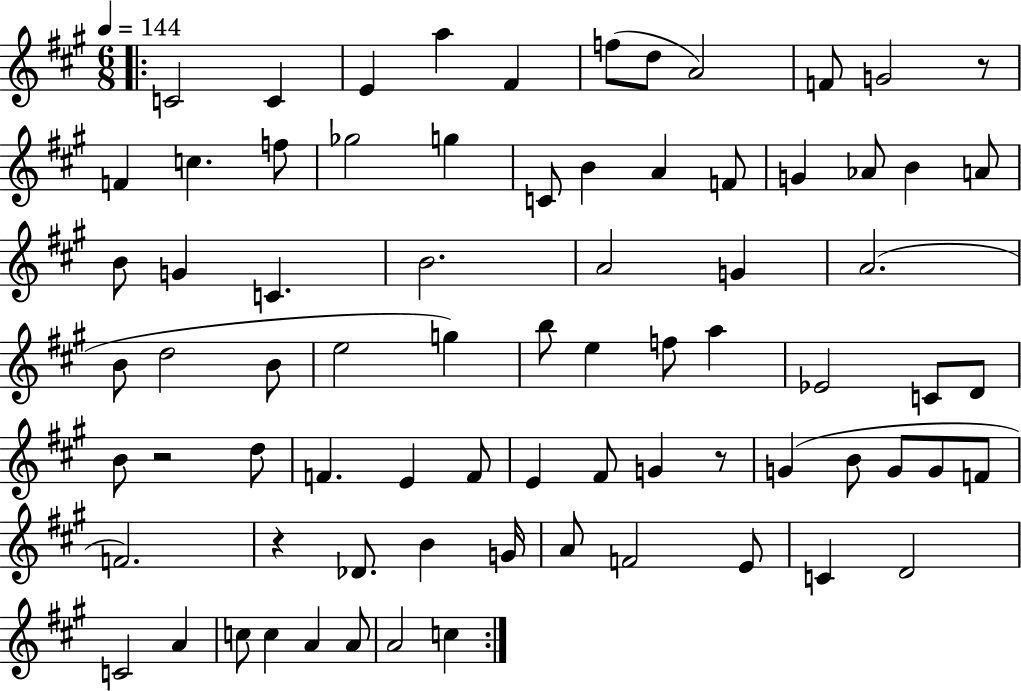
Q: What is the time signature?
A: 6/8